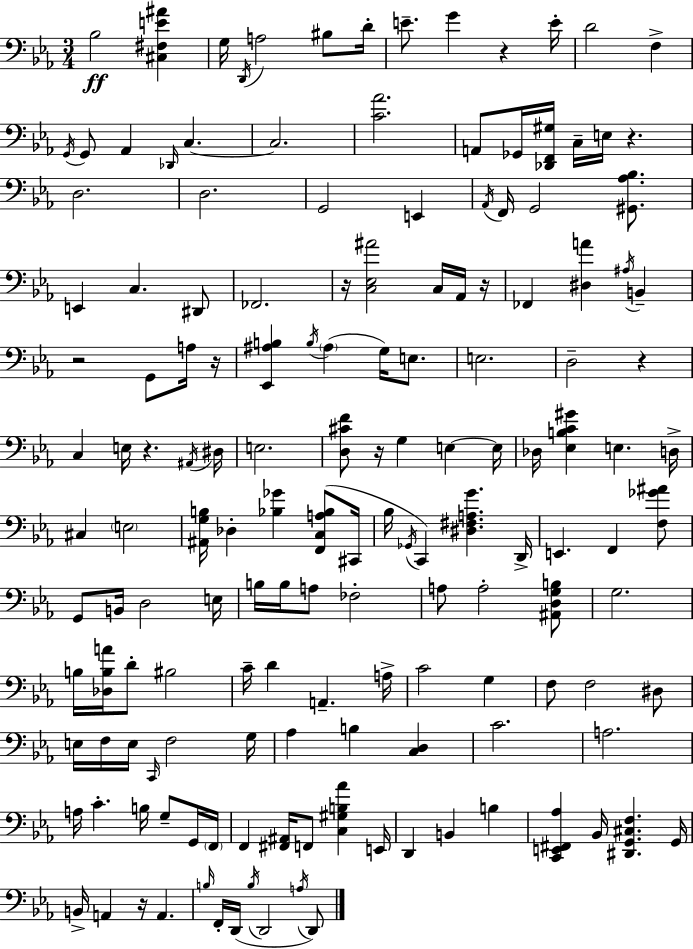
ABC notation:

X:1
T:
M:3/4
L:1/8
K:Cm clef=bass
!ff!B,4 [^C,^F,=E^A]2 | G,/2 {/D,,/2} =A,4 ^B, .D/2 | !tenuto!=E3/2 G2 z2 .=E/2 | D4 !accent!F,2 |
{/G,,/2} G,, A,,2 {_D,,/2} C,3- | C,6 | [CA]6 | =A,, _G,,/2 [_D,,F,,^G,]/2 !tenuto!C,/2 =E,/2 z3 |
D,6 | D,6 | G,,4 =E,,2 | {/A,,/2} F,,/2 G,,4 [^G,,A,B,]3/2 |
=E,,2 C,3 ^D,, | _F,,6 | z/2 [C,E,^A]4 C,/2 _A,,/2 z/2 | _F,,2 [^D,=A]2 {/^A,/2} !tenuto!=B,,2 |
z4 G,, =A,/2 z/2 | [E,,^A,=B,]2 {/=B,/2} (^A,2 G,/2) =E,3/2 | =E,6 | !tenuto!D,4 z2 |
C,2 =E,/2 z3 {/^A,,/2} ^D,/2 | =E,6 | [D,^CF] z/2 G,2 =E,2- =E,/2 | _D,/2 [E,=B,C^G]2 =E,3 !accent!=D,/2 |
^C,2 =E,4 | [^A,,G,=B,]/2 ._D,2 [_B,_G]2 ([F,,C,=A,_B,] ^C,,/2 | B,/2 {/_G,,/2} C,,2) [^D,^F,=A,=G]3 !accent!=D,,/2 | =E,,3 F,,2 [F,_G^A] |
G,, =B,,/2 D,4 =E,/2 | =B,/2 =B,/2 =A, ._F,4 | =A, .=A,4 [^A,,D,G,=B,] | G,6 |
=B,/2 [_D,=B,=A]/2 .=D ^B,4 | !tenuto!C/2 D2 !tenuto!=A,,3 !accent!=A,/2 | C4 G,2 | F, F,4 ^D, |
=E,/2 F,/2 =E,/2 {C,,/2} F,4 G,/2 | A,2 =B,2 [C,D,]2 | C6 | =A,6 |
=A,/2 .C3 =B,/2 !tenuto!G, G,,/2 F,,/2 | F,,2 [^F,,^A,,]/2 =F,, [C,^G,=B,_A]2 =E,,/2 | D,,2 =B,,2 =B,2 | [C,,=E,,^F,,A,]2 B,,/2 [^D,,G,,^C,=F,]3 G,,/2 |
!accent!=B,,/2 =A,,2 z/2 =A,,3 | {=B,/2} .F,,/2 (D,,/2 {/=B,/2} D,,4 {/=A,/2} D,,) |]